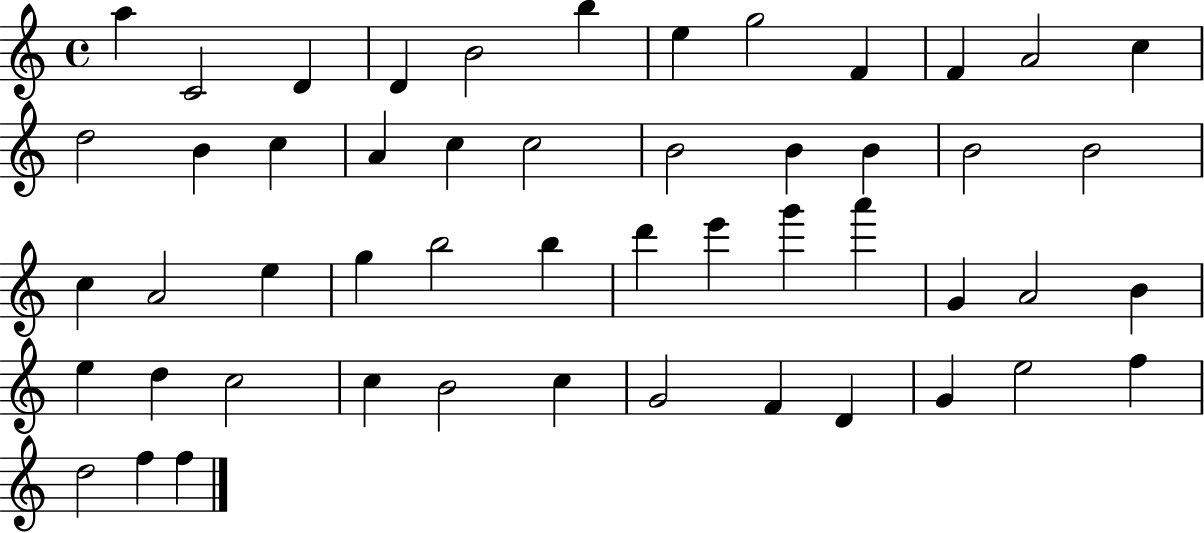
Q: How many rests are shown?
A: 0